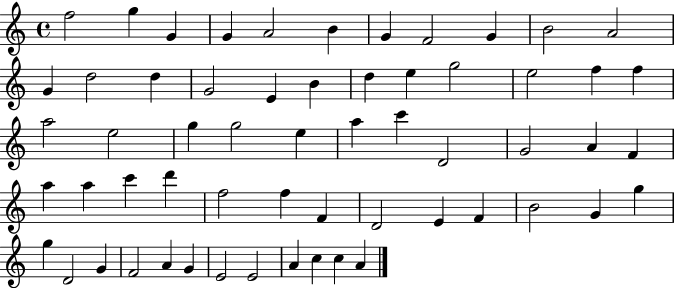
{
  \clef treble
  \time 4/4
  \defaultTimeSignature
  \key c \major
  f''2 g''4 g'4 | g'4 a'2 b'4 | g'4 f'2 g'4 | b'2 a'2 | \break g'4 d''2 d''4 | g'2 e'4 b'4 | d''4 e''4 g''2 | e''2 f''4 f''4 | \break a''2 e''2 | g''4 g''2 e''4 | a''4 c'''4 d'2 | g'2 a'4 f'4 | \break a''4 a''4 c'''4 d'''4 | f''2 f''4 f'4 | d'2 e'4 f'4 | b'2 g'4 g''4 | \break g''4 d'2 g'4 | f'2 a'4 g'4 | e'2 e'2 | a'4 c''4 c''4 a'4 | \break \bar "|."
}